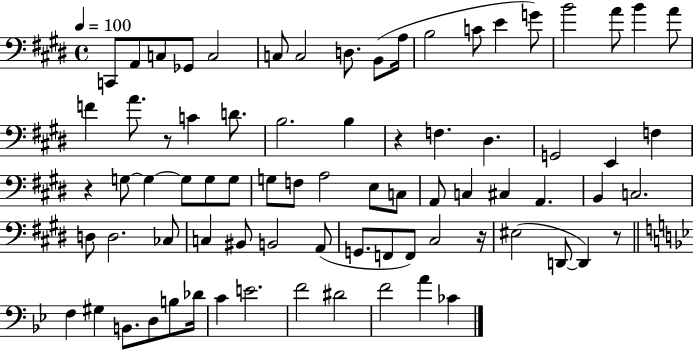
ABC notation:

X:1
T:
M:C
L:1/8
Q:1/4=100
K:E clef=bass
=C,, A,, =C, _G,, =C,4 | =C, =C,4 =D,3/2 (B,, A,/2 | B,4 =C E2 =G) | B4 A B2 A |
=F2 A3/2 z =C2 =D3/2 | B,6 B,2 | z2 =F,3 D,3 | =G,,4 E,,2 =F,2 |
z2 =G,- =G,2- =G, =G, =G, | =G, =F, A,4 E, =C, | A,, =C,2 ^C,2 A,,3 | B,,2 =C,6 |
=D, =D,6 _C, | =C,2 ^B,, =B,,4 (A,, | =G,,3/2 =F,, =F,,) C,4 z/2 | (^E,4 =D,,- =D,,2) z ||
K:Bb clef=bass
F,2 ^G,2 =B,,3/2 D, =B, _D/2 | C2 =E6 | F4 ^D4 | F4 A2 _C2 |]